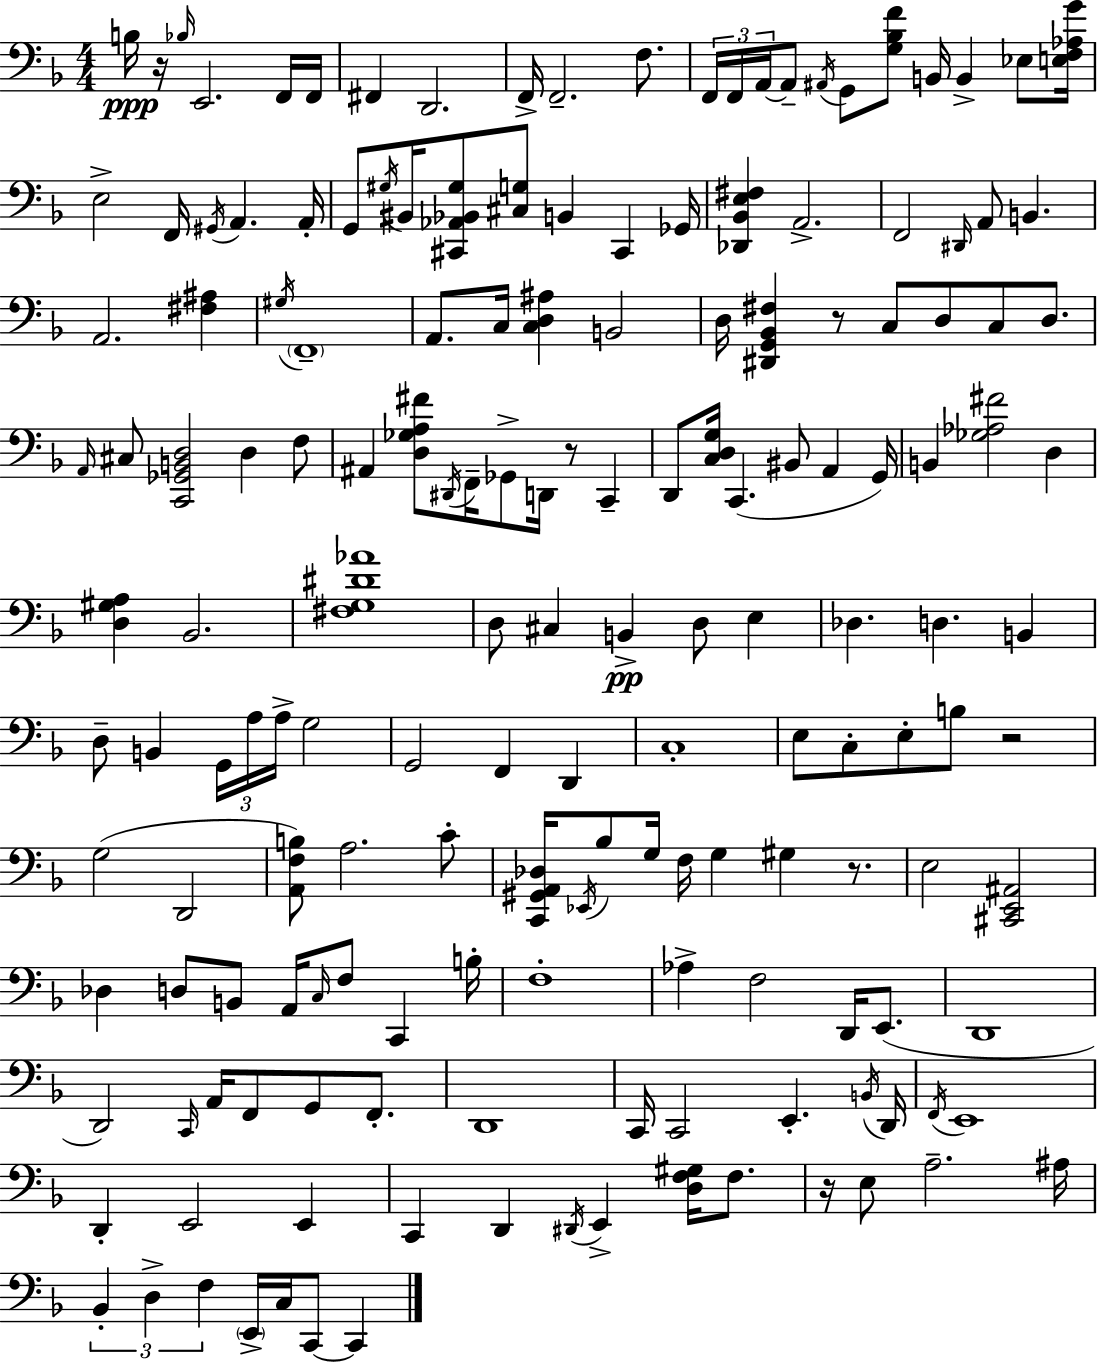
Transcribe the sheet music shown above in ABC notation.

X:1
T:
M:4/4
L:1/8
K:F clef=bass
!ppp!=B,/2 z/2 {_B,/2} E,,6 F,,/2 F,,/2 | ^F,,2 D,,6 | !accent!F,,/2 !tenuto!F,,6 F,3/2 | (3F,,/2 F,,/2 A,,/2- !tenuto!A,, {/^A,,/2} G,, [G,B,F] =B,,/2 !accent!=B,,2 _E, [=E,F,_A,G]/2 |
!accent!E,4 F,,/2 {/^G,,/2} A,,3 .A,,/2 | G,, {/^G,/2} ^B,,/2 [^C,,_A,,_B,,^G,] [^C,=G,] =B,,2 ^C,,2 _G,,/2 | [_D,,B,,E,^F,]2 !accent!A,,6 | F,,4 {^D,,/2} A,, =B,,3 |
A,,6 [^F,^A,]2 | {/^G,/2} !tenuto!F,,8 | A,,3/2 C,/2 [C,D,^A,]2 =B,,4 | D,/2 [^D,,G,,B,,^F,]2 z C, =D, C, =D,3/2 |
{A,,/2} ^C, [=C,,_G,,=B,,D,]4 D,2 F, | ^A,,2 [D,_G,=A,^F] {/^D,,/2} !tenuto!=F,,/2 !accent!_G,, =D,,/2 z !tenuto!C,,2 | D,, [C,D,G,]/2 (C,,3 ^B,, A,,2 G,,/2) | =B,,2 [_G,_A,^F]4 D,2 |
[D,^G,A,]2 B,,6 | [^F,G,^D_A]8 | D, ^C,2 !pp!!accent!=B,,2 D, E,2 | _D,3 =D,3 =B,,2 |
!tenuto!D, =B,,2 (3G,,/2 A,/2 !accent!A,/2 G,4 | G,,4 F,,2 D,,2 | .C,8 | E, .C, .E, =B, z4 |
(G,4 D,,4 | [A,,F,=B,]) A,6 .C | [C,,^G,,A,,_D,]/2 {/_E,,/2} B, =G,/2 F,/2 =G,2 ^G,2 z3/2 | E,4 [^C,,E,,^A,,]4 |
_D,2 =D, =B,, A,,/2 {C,/2} F, C,,2 .=B,/2 | .F,8 | !accent!_A,2 F,4 D,,/2 (E,,3/2 | D,,8 |
D,,4) {C,,/2} A,,/2 F,, G,, .F,,3/2 | D,,8 | C,,/2 C,,4 .E,,3 {/=B,,/2} D,,/2 | {/F,,/2} E,,8 |
.D,,2 E,,4 E,,2 | C,,2 D,,2 {/^D,,/2} !accent!E,,2 [=D,F,^G,]/2 F,3/2 | z/2 E, !tenuto!A,6 ^A,/2 | (3.B,,2 !accent!D,2 F,2 !accent!E,,/2 C,/2 C,,- C,,2 |]